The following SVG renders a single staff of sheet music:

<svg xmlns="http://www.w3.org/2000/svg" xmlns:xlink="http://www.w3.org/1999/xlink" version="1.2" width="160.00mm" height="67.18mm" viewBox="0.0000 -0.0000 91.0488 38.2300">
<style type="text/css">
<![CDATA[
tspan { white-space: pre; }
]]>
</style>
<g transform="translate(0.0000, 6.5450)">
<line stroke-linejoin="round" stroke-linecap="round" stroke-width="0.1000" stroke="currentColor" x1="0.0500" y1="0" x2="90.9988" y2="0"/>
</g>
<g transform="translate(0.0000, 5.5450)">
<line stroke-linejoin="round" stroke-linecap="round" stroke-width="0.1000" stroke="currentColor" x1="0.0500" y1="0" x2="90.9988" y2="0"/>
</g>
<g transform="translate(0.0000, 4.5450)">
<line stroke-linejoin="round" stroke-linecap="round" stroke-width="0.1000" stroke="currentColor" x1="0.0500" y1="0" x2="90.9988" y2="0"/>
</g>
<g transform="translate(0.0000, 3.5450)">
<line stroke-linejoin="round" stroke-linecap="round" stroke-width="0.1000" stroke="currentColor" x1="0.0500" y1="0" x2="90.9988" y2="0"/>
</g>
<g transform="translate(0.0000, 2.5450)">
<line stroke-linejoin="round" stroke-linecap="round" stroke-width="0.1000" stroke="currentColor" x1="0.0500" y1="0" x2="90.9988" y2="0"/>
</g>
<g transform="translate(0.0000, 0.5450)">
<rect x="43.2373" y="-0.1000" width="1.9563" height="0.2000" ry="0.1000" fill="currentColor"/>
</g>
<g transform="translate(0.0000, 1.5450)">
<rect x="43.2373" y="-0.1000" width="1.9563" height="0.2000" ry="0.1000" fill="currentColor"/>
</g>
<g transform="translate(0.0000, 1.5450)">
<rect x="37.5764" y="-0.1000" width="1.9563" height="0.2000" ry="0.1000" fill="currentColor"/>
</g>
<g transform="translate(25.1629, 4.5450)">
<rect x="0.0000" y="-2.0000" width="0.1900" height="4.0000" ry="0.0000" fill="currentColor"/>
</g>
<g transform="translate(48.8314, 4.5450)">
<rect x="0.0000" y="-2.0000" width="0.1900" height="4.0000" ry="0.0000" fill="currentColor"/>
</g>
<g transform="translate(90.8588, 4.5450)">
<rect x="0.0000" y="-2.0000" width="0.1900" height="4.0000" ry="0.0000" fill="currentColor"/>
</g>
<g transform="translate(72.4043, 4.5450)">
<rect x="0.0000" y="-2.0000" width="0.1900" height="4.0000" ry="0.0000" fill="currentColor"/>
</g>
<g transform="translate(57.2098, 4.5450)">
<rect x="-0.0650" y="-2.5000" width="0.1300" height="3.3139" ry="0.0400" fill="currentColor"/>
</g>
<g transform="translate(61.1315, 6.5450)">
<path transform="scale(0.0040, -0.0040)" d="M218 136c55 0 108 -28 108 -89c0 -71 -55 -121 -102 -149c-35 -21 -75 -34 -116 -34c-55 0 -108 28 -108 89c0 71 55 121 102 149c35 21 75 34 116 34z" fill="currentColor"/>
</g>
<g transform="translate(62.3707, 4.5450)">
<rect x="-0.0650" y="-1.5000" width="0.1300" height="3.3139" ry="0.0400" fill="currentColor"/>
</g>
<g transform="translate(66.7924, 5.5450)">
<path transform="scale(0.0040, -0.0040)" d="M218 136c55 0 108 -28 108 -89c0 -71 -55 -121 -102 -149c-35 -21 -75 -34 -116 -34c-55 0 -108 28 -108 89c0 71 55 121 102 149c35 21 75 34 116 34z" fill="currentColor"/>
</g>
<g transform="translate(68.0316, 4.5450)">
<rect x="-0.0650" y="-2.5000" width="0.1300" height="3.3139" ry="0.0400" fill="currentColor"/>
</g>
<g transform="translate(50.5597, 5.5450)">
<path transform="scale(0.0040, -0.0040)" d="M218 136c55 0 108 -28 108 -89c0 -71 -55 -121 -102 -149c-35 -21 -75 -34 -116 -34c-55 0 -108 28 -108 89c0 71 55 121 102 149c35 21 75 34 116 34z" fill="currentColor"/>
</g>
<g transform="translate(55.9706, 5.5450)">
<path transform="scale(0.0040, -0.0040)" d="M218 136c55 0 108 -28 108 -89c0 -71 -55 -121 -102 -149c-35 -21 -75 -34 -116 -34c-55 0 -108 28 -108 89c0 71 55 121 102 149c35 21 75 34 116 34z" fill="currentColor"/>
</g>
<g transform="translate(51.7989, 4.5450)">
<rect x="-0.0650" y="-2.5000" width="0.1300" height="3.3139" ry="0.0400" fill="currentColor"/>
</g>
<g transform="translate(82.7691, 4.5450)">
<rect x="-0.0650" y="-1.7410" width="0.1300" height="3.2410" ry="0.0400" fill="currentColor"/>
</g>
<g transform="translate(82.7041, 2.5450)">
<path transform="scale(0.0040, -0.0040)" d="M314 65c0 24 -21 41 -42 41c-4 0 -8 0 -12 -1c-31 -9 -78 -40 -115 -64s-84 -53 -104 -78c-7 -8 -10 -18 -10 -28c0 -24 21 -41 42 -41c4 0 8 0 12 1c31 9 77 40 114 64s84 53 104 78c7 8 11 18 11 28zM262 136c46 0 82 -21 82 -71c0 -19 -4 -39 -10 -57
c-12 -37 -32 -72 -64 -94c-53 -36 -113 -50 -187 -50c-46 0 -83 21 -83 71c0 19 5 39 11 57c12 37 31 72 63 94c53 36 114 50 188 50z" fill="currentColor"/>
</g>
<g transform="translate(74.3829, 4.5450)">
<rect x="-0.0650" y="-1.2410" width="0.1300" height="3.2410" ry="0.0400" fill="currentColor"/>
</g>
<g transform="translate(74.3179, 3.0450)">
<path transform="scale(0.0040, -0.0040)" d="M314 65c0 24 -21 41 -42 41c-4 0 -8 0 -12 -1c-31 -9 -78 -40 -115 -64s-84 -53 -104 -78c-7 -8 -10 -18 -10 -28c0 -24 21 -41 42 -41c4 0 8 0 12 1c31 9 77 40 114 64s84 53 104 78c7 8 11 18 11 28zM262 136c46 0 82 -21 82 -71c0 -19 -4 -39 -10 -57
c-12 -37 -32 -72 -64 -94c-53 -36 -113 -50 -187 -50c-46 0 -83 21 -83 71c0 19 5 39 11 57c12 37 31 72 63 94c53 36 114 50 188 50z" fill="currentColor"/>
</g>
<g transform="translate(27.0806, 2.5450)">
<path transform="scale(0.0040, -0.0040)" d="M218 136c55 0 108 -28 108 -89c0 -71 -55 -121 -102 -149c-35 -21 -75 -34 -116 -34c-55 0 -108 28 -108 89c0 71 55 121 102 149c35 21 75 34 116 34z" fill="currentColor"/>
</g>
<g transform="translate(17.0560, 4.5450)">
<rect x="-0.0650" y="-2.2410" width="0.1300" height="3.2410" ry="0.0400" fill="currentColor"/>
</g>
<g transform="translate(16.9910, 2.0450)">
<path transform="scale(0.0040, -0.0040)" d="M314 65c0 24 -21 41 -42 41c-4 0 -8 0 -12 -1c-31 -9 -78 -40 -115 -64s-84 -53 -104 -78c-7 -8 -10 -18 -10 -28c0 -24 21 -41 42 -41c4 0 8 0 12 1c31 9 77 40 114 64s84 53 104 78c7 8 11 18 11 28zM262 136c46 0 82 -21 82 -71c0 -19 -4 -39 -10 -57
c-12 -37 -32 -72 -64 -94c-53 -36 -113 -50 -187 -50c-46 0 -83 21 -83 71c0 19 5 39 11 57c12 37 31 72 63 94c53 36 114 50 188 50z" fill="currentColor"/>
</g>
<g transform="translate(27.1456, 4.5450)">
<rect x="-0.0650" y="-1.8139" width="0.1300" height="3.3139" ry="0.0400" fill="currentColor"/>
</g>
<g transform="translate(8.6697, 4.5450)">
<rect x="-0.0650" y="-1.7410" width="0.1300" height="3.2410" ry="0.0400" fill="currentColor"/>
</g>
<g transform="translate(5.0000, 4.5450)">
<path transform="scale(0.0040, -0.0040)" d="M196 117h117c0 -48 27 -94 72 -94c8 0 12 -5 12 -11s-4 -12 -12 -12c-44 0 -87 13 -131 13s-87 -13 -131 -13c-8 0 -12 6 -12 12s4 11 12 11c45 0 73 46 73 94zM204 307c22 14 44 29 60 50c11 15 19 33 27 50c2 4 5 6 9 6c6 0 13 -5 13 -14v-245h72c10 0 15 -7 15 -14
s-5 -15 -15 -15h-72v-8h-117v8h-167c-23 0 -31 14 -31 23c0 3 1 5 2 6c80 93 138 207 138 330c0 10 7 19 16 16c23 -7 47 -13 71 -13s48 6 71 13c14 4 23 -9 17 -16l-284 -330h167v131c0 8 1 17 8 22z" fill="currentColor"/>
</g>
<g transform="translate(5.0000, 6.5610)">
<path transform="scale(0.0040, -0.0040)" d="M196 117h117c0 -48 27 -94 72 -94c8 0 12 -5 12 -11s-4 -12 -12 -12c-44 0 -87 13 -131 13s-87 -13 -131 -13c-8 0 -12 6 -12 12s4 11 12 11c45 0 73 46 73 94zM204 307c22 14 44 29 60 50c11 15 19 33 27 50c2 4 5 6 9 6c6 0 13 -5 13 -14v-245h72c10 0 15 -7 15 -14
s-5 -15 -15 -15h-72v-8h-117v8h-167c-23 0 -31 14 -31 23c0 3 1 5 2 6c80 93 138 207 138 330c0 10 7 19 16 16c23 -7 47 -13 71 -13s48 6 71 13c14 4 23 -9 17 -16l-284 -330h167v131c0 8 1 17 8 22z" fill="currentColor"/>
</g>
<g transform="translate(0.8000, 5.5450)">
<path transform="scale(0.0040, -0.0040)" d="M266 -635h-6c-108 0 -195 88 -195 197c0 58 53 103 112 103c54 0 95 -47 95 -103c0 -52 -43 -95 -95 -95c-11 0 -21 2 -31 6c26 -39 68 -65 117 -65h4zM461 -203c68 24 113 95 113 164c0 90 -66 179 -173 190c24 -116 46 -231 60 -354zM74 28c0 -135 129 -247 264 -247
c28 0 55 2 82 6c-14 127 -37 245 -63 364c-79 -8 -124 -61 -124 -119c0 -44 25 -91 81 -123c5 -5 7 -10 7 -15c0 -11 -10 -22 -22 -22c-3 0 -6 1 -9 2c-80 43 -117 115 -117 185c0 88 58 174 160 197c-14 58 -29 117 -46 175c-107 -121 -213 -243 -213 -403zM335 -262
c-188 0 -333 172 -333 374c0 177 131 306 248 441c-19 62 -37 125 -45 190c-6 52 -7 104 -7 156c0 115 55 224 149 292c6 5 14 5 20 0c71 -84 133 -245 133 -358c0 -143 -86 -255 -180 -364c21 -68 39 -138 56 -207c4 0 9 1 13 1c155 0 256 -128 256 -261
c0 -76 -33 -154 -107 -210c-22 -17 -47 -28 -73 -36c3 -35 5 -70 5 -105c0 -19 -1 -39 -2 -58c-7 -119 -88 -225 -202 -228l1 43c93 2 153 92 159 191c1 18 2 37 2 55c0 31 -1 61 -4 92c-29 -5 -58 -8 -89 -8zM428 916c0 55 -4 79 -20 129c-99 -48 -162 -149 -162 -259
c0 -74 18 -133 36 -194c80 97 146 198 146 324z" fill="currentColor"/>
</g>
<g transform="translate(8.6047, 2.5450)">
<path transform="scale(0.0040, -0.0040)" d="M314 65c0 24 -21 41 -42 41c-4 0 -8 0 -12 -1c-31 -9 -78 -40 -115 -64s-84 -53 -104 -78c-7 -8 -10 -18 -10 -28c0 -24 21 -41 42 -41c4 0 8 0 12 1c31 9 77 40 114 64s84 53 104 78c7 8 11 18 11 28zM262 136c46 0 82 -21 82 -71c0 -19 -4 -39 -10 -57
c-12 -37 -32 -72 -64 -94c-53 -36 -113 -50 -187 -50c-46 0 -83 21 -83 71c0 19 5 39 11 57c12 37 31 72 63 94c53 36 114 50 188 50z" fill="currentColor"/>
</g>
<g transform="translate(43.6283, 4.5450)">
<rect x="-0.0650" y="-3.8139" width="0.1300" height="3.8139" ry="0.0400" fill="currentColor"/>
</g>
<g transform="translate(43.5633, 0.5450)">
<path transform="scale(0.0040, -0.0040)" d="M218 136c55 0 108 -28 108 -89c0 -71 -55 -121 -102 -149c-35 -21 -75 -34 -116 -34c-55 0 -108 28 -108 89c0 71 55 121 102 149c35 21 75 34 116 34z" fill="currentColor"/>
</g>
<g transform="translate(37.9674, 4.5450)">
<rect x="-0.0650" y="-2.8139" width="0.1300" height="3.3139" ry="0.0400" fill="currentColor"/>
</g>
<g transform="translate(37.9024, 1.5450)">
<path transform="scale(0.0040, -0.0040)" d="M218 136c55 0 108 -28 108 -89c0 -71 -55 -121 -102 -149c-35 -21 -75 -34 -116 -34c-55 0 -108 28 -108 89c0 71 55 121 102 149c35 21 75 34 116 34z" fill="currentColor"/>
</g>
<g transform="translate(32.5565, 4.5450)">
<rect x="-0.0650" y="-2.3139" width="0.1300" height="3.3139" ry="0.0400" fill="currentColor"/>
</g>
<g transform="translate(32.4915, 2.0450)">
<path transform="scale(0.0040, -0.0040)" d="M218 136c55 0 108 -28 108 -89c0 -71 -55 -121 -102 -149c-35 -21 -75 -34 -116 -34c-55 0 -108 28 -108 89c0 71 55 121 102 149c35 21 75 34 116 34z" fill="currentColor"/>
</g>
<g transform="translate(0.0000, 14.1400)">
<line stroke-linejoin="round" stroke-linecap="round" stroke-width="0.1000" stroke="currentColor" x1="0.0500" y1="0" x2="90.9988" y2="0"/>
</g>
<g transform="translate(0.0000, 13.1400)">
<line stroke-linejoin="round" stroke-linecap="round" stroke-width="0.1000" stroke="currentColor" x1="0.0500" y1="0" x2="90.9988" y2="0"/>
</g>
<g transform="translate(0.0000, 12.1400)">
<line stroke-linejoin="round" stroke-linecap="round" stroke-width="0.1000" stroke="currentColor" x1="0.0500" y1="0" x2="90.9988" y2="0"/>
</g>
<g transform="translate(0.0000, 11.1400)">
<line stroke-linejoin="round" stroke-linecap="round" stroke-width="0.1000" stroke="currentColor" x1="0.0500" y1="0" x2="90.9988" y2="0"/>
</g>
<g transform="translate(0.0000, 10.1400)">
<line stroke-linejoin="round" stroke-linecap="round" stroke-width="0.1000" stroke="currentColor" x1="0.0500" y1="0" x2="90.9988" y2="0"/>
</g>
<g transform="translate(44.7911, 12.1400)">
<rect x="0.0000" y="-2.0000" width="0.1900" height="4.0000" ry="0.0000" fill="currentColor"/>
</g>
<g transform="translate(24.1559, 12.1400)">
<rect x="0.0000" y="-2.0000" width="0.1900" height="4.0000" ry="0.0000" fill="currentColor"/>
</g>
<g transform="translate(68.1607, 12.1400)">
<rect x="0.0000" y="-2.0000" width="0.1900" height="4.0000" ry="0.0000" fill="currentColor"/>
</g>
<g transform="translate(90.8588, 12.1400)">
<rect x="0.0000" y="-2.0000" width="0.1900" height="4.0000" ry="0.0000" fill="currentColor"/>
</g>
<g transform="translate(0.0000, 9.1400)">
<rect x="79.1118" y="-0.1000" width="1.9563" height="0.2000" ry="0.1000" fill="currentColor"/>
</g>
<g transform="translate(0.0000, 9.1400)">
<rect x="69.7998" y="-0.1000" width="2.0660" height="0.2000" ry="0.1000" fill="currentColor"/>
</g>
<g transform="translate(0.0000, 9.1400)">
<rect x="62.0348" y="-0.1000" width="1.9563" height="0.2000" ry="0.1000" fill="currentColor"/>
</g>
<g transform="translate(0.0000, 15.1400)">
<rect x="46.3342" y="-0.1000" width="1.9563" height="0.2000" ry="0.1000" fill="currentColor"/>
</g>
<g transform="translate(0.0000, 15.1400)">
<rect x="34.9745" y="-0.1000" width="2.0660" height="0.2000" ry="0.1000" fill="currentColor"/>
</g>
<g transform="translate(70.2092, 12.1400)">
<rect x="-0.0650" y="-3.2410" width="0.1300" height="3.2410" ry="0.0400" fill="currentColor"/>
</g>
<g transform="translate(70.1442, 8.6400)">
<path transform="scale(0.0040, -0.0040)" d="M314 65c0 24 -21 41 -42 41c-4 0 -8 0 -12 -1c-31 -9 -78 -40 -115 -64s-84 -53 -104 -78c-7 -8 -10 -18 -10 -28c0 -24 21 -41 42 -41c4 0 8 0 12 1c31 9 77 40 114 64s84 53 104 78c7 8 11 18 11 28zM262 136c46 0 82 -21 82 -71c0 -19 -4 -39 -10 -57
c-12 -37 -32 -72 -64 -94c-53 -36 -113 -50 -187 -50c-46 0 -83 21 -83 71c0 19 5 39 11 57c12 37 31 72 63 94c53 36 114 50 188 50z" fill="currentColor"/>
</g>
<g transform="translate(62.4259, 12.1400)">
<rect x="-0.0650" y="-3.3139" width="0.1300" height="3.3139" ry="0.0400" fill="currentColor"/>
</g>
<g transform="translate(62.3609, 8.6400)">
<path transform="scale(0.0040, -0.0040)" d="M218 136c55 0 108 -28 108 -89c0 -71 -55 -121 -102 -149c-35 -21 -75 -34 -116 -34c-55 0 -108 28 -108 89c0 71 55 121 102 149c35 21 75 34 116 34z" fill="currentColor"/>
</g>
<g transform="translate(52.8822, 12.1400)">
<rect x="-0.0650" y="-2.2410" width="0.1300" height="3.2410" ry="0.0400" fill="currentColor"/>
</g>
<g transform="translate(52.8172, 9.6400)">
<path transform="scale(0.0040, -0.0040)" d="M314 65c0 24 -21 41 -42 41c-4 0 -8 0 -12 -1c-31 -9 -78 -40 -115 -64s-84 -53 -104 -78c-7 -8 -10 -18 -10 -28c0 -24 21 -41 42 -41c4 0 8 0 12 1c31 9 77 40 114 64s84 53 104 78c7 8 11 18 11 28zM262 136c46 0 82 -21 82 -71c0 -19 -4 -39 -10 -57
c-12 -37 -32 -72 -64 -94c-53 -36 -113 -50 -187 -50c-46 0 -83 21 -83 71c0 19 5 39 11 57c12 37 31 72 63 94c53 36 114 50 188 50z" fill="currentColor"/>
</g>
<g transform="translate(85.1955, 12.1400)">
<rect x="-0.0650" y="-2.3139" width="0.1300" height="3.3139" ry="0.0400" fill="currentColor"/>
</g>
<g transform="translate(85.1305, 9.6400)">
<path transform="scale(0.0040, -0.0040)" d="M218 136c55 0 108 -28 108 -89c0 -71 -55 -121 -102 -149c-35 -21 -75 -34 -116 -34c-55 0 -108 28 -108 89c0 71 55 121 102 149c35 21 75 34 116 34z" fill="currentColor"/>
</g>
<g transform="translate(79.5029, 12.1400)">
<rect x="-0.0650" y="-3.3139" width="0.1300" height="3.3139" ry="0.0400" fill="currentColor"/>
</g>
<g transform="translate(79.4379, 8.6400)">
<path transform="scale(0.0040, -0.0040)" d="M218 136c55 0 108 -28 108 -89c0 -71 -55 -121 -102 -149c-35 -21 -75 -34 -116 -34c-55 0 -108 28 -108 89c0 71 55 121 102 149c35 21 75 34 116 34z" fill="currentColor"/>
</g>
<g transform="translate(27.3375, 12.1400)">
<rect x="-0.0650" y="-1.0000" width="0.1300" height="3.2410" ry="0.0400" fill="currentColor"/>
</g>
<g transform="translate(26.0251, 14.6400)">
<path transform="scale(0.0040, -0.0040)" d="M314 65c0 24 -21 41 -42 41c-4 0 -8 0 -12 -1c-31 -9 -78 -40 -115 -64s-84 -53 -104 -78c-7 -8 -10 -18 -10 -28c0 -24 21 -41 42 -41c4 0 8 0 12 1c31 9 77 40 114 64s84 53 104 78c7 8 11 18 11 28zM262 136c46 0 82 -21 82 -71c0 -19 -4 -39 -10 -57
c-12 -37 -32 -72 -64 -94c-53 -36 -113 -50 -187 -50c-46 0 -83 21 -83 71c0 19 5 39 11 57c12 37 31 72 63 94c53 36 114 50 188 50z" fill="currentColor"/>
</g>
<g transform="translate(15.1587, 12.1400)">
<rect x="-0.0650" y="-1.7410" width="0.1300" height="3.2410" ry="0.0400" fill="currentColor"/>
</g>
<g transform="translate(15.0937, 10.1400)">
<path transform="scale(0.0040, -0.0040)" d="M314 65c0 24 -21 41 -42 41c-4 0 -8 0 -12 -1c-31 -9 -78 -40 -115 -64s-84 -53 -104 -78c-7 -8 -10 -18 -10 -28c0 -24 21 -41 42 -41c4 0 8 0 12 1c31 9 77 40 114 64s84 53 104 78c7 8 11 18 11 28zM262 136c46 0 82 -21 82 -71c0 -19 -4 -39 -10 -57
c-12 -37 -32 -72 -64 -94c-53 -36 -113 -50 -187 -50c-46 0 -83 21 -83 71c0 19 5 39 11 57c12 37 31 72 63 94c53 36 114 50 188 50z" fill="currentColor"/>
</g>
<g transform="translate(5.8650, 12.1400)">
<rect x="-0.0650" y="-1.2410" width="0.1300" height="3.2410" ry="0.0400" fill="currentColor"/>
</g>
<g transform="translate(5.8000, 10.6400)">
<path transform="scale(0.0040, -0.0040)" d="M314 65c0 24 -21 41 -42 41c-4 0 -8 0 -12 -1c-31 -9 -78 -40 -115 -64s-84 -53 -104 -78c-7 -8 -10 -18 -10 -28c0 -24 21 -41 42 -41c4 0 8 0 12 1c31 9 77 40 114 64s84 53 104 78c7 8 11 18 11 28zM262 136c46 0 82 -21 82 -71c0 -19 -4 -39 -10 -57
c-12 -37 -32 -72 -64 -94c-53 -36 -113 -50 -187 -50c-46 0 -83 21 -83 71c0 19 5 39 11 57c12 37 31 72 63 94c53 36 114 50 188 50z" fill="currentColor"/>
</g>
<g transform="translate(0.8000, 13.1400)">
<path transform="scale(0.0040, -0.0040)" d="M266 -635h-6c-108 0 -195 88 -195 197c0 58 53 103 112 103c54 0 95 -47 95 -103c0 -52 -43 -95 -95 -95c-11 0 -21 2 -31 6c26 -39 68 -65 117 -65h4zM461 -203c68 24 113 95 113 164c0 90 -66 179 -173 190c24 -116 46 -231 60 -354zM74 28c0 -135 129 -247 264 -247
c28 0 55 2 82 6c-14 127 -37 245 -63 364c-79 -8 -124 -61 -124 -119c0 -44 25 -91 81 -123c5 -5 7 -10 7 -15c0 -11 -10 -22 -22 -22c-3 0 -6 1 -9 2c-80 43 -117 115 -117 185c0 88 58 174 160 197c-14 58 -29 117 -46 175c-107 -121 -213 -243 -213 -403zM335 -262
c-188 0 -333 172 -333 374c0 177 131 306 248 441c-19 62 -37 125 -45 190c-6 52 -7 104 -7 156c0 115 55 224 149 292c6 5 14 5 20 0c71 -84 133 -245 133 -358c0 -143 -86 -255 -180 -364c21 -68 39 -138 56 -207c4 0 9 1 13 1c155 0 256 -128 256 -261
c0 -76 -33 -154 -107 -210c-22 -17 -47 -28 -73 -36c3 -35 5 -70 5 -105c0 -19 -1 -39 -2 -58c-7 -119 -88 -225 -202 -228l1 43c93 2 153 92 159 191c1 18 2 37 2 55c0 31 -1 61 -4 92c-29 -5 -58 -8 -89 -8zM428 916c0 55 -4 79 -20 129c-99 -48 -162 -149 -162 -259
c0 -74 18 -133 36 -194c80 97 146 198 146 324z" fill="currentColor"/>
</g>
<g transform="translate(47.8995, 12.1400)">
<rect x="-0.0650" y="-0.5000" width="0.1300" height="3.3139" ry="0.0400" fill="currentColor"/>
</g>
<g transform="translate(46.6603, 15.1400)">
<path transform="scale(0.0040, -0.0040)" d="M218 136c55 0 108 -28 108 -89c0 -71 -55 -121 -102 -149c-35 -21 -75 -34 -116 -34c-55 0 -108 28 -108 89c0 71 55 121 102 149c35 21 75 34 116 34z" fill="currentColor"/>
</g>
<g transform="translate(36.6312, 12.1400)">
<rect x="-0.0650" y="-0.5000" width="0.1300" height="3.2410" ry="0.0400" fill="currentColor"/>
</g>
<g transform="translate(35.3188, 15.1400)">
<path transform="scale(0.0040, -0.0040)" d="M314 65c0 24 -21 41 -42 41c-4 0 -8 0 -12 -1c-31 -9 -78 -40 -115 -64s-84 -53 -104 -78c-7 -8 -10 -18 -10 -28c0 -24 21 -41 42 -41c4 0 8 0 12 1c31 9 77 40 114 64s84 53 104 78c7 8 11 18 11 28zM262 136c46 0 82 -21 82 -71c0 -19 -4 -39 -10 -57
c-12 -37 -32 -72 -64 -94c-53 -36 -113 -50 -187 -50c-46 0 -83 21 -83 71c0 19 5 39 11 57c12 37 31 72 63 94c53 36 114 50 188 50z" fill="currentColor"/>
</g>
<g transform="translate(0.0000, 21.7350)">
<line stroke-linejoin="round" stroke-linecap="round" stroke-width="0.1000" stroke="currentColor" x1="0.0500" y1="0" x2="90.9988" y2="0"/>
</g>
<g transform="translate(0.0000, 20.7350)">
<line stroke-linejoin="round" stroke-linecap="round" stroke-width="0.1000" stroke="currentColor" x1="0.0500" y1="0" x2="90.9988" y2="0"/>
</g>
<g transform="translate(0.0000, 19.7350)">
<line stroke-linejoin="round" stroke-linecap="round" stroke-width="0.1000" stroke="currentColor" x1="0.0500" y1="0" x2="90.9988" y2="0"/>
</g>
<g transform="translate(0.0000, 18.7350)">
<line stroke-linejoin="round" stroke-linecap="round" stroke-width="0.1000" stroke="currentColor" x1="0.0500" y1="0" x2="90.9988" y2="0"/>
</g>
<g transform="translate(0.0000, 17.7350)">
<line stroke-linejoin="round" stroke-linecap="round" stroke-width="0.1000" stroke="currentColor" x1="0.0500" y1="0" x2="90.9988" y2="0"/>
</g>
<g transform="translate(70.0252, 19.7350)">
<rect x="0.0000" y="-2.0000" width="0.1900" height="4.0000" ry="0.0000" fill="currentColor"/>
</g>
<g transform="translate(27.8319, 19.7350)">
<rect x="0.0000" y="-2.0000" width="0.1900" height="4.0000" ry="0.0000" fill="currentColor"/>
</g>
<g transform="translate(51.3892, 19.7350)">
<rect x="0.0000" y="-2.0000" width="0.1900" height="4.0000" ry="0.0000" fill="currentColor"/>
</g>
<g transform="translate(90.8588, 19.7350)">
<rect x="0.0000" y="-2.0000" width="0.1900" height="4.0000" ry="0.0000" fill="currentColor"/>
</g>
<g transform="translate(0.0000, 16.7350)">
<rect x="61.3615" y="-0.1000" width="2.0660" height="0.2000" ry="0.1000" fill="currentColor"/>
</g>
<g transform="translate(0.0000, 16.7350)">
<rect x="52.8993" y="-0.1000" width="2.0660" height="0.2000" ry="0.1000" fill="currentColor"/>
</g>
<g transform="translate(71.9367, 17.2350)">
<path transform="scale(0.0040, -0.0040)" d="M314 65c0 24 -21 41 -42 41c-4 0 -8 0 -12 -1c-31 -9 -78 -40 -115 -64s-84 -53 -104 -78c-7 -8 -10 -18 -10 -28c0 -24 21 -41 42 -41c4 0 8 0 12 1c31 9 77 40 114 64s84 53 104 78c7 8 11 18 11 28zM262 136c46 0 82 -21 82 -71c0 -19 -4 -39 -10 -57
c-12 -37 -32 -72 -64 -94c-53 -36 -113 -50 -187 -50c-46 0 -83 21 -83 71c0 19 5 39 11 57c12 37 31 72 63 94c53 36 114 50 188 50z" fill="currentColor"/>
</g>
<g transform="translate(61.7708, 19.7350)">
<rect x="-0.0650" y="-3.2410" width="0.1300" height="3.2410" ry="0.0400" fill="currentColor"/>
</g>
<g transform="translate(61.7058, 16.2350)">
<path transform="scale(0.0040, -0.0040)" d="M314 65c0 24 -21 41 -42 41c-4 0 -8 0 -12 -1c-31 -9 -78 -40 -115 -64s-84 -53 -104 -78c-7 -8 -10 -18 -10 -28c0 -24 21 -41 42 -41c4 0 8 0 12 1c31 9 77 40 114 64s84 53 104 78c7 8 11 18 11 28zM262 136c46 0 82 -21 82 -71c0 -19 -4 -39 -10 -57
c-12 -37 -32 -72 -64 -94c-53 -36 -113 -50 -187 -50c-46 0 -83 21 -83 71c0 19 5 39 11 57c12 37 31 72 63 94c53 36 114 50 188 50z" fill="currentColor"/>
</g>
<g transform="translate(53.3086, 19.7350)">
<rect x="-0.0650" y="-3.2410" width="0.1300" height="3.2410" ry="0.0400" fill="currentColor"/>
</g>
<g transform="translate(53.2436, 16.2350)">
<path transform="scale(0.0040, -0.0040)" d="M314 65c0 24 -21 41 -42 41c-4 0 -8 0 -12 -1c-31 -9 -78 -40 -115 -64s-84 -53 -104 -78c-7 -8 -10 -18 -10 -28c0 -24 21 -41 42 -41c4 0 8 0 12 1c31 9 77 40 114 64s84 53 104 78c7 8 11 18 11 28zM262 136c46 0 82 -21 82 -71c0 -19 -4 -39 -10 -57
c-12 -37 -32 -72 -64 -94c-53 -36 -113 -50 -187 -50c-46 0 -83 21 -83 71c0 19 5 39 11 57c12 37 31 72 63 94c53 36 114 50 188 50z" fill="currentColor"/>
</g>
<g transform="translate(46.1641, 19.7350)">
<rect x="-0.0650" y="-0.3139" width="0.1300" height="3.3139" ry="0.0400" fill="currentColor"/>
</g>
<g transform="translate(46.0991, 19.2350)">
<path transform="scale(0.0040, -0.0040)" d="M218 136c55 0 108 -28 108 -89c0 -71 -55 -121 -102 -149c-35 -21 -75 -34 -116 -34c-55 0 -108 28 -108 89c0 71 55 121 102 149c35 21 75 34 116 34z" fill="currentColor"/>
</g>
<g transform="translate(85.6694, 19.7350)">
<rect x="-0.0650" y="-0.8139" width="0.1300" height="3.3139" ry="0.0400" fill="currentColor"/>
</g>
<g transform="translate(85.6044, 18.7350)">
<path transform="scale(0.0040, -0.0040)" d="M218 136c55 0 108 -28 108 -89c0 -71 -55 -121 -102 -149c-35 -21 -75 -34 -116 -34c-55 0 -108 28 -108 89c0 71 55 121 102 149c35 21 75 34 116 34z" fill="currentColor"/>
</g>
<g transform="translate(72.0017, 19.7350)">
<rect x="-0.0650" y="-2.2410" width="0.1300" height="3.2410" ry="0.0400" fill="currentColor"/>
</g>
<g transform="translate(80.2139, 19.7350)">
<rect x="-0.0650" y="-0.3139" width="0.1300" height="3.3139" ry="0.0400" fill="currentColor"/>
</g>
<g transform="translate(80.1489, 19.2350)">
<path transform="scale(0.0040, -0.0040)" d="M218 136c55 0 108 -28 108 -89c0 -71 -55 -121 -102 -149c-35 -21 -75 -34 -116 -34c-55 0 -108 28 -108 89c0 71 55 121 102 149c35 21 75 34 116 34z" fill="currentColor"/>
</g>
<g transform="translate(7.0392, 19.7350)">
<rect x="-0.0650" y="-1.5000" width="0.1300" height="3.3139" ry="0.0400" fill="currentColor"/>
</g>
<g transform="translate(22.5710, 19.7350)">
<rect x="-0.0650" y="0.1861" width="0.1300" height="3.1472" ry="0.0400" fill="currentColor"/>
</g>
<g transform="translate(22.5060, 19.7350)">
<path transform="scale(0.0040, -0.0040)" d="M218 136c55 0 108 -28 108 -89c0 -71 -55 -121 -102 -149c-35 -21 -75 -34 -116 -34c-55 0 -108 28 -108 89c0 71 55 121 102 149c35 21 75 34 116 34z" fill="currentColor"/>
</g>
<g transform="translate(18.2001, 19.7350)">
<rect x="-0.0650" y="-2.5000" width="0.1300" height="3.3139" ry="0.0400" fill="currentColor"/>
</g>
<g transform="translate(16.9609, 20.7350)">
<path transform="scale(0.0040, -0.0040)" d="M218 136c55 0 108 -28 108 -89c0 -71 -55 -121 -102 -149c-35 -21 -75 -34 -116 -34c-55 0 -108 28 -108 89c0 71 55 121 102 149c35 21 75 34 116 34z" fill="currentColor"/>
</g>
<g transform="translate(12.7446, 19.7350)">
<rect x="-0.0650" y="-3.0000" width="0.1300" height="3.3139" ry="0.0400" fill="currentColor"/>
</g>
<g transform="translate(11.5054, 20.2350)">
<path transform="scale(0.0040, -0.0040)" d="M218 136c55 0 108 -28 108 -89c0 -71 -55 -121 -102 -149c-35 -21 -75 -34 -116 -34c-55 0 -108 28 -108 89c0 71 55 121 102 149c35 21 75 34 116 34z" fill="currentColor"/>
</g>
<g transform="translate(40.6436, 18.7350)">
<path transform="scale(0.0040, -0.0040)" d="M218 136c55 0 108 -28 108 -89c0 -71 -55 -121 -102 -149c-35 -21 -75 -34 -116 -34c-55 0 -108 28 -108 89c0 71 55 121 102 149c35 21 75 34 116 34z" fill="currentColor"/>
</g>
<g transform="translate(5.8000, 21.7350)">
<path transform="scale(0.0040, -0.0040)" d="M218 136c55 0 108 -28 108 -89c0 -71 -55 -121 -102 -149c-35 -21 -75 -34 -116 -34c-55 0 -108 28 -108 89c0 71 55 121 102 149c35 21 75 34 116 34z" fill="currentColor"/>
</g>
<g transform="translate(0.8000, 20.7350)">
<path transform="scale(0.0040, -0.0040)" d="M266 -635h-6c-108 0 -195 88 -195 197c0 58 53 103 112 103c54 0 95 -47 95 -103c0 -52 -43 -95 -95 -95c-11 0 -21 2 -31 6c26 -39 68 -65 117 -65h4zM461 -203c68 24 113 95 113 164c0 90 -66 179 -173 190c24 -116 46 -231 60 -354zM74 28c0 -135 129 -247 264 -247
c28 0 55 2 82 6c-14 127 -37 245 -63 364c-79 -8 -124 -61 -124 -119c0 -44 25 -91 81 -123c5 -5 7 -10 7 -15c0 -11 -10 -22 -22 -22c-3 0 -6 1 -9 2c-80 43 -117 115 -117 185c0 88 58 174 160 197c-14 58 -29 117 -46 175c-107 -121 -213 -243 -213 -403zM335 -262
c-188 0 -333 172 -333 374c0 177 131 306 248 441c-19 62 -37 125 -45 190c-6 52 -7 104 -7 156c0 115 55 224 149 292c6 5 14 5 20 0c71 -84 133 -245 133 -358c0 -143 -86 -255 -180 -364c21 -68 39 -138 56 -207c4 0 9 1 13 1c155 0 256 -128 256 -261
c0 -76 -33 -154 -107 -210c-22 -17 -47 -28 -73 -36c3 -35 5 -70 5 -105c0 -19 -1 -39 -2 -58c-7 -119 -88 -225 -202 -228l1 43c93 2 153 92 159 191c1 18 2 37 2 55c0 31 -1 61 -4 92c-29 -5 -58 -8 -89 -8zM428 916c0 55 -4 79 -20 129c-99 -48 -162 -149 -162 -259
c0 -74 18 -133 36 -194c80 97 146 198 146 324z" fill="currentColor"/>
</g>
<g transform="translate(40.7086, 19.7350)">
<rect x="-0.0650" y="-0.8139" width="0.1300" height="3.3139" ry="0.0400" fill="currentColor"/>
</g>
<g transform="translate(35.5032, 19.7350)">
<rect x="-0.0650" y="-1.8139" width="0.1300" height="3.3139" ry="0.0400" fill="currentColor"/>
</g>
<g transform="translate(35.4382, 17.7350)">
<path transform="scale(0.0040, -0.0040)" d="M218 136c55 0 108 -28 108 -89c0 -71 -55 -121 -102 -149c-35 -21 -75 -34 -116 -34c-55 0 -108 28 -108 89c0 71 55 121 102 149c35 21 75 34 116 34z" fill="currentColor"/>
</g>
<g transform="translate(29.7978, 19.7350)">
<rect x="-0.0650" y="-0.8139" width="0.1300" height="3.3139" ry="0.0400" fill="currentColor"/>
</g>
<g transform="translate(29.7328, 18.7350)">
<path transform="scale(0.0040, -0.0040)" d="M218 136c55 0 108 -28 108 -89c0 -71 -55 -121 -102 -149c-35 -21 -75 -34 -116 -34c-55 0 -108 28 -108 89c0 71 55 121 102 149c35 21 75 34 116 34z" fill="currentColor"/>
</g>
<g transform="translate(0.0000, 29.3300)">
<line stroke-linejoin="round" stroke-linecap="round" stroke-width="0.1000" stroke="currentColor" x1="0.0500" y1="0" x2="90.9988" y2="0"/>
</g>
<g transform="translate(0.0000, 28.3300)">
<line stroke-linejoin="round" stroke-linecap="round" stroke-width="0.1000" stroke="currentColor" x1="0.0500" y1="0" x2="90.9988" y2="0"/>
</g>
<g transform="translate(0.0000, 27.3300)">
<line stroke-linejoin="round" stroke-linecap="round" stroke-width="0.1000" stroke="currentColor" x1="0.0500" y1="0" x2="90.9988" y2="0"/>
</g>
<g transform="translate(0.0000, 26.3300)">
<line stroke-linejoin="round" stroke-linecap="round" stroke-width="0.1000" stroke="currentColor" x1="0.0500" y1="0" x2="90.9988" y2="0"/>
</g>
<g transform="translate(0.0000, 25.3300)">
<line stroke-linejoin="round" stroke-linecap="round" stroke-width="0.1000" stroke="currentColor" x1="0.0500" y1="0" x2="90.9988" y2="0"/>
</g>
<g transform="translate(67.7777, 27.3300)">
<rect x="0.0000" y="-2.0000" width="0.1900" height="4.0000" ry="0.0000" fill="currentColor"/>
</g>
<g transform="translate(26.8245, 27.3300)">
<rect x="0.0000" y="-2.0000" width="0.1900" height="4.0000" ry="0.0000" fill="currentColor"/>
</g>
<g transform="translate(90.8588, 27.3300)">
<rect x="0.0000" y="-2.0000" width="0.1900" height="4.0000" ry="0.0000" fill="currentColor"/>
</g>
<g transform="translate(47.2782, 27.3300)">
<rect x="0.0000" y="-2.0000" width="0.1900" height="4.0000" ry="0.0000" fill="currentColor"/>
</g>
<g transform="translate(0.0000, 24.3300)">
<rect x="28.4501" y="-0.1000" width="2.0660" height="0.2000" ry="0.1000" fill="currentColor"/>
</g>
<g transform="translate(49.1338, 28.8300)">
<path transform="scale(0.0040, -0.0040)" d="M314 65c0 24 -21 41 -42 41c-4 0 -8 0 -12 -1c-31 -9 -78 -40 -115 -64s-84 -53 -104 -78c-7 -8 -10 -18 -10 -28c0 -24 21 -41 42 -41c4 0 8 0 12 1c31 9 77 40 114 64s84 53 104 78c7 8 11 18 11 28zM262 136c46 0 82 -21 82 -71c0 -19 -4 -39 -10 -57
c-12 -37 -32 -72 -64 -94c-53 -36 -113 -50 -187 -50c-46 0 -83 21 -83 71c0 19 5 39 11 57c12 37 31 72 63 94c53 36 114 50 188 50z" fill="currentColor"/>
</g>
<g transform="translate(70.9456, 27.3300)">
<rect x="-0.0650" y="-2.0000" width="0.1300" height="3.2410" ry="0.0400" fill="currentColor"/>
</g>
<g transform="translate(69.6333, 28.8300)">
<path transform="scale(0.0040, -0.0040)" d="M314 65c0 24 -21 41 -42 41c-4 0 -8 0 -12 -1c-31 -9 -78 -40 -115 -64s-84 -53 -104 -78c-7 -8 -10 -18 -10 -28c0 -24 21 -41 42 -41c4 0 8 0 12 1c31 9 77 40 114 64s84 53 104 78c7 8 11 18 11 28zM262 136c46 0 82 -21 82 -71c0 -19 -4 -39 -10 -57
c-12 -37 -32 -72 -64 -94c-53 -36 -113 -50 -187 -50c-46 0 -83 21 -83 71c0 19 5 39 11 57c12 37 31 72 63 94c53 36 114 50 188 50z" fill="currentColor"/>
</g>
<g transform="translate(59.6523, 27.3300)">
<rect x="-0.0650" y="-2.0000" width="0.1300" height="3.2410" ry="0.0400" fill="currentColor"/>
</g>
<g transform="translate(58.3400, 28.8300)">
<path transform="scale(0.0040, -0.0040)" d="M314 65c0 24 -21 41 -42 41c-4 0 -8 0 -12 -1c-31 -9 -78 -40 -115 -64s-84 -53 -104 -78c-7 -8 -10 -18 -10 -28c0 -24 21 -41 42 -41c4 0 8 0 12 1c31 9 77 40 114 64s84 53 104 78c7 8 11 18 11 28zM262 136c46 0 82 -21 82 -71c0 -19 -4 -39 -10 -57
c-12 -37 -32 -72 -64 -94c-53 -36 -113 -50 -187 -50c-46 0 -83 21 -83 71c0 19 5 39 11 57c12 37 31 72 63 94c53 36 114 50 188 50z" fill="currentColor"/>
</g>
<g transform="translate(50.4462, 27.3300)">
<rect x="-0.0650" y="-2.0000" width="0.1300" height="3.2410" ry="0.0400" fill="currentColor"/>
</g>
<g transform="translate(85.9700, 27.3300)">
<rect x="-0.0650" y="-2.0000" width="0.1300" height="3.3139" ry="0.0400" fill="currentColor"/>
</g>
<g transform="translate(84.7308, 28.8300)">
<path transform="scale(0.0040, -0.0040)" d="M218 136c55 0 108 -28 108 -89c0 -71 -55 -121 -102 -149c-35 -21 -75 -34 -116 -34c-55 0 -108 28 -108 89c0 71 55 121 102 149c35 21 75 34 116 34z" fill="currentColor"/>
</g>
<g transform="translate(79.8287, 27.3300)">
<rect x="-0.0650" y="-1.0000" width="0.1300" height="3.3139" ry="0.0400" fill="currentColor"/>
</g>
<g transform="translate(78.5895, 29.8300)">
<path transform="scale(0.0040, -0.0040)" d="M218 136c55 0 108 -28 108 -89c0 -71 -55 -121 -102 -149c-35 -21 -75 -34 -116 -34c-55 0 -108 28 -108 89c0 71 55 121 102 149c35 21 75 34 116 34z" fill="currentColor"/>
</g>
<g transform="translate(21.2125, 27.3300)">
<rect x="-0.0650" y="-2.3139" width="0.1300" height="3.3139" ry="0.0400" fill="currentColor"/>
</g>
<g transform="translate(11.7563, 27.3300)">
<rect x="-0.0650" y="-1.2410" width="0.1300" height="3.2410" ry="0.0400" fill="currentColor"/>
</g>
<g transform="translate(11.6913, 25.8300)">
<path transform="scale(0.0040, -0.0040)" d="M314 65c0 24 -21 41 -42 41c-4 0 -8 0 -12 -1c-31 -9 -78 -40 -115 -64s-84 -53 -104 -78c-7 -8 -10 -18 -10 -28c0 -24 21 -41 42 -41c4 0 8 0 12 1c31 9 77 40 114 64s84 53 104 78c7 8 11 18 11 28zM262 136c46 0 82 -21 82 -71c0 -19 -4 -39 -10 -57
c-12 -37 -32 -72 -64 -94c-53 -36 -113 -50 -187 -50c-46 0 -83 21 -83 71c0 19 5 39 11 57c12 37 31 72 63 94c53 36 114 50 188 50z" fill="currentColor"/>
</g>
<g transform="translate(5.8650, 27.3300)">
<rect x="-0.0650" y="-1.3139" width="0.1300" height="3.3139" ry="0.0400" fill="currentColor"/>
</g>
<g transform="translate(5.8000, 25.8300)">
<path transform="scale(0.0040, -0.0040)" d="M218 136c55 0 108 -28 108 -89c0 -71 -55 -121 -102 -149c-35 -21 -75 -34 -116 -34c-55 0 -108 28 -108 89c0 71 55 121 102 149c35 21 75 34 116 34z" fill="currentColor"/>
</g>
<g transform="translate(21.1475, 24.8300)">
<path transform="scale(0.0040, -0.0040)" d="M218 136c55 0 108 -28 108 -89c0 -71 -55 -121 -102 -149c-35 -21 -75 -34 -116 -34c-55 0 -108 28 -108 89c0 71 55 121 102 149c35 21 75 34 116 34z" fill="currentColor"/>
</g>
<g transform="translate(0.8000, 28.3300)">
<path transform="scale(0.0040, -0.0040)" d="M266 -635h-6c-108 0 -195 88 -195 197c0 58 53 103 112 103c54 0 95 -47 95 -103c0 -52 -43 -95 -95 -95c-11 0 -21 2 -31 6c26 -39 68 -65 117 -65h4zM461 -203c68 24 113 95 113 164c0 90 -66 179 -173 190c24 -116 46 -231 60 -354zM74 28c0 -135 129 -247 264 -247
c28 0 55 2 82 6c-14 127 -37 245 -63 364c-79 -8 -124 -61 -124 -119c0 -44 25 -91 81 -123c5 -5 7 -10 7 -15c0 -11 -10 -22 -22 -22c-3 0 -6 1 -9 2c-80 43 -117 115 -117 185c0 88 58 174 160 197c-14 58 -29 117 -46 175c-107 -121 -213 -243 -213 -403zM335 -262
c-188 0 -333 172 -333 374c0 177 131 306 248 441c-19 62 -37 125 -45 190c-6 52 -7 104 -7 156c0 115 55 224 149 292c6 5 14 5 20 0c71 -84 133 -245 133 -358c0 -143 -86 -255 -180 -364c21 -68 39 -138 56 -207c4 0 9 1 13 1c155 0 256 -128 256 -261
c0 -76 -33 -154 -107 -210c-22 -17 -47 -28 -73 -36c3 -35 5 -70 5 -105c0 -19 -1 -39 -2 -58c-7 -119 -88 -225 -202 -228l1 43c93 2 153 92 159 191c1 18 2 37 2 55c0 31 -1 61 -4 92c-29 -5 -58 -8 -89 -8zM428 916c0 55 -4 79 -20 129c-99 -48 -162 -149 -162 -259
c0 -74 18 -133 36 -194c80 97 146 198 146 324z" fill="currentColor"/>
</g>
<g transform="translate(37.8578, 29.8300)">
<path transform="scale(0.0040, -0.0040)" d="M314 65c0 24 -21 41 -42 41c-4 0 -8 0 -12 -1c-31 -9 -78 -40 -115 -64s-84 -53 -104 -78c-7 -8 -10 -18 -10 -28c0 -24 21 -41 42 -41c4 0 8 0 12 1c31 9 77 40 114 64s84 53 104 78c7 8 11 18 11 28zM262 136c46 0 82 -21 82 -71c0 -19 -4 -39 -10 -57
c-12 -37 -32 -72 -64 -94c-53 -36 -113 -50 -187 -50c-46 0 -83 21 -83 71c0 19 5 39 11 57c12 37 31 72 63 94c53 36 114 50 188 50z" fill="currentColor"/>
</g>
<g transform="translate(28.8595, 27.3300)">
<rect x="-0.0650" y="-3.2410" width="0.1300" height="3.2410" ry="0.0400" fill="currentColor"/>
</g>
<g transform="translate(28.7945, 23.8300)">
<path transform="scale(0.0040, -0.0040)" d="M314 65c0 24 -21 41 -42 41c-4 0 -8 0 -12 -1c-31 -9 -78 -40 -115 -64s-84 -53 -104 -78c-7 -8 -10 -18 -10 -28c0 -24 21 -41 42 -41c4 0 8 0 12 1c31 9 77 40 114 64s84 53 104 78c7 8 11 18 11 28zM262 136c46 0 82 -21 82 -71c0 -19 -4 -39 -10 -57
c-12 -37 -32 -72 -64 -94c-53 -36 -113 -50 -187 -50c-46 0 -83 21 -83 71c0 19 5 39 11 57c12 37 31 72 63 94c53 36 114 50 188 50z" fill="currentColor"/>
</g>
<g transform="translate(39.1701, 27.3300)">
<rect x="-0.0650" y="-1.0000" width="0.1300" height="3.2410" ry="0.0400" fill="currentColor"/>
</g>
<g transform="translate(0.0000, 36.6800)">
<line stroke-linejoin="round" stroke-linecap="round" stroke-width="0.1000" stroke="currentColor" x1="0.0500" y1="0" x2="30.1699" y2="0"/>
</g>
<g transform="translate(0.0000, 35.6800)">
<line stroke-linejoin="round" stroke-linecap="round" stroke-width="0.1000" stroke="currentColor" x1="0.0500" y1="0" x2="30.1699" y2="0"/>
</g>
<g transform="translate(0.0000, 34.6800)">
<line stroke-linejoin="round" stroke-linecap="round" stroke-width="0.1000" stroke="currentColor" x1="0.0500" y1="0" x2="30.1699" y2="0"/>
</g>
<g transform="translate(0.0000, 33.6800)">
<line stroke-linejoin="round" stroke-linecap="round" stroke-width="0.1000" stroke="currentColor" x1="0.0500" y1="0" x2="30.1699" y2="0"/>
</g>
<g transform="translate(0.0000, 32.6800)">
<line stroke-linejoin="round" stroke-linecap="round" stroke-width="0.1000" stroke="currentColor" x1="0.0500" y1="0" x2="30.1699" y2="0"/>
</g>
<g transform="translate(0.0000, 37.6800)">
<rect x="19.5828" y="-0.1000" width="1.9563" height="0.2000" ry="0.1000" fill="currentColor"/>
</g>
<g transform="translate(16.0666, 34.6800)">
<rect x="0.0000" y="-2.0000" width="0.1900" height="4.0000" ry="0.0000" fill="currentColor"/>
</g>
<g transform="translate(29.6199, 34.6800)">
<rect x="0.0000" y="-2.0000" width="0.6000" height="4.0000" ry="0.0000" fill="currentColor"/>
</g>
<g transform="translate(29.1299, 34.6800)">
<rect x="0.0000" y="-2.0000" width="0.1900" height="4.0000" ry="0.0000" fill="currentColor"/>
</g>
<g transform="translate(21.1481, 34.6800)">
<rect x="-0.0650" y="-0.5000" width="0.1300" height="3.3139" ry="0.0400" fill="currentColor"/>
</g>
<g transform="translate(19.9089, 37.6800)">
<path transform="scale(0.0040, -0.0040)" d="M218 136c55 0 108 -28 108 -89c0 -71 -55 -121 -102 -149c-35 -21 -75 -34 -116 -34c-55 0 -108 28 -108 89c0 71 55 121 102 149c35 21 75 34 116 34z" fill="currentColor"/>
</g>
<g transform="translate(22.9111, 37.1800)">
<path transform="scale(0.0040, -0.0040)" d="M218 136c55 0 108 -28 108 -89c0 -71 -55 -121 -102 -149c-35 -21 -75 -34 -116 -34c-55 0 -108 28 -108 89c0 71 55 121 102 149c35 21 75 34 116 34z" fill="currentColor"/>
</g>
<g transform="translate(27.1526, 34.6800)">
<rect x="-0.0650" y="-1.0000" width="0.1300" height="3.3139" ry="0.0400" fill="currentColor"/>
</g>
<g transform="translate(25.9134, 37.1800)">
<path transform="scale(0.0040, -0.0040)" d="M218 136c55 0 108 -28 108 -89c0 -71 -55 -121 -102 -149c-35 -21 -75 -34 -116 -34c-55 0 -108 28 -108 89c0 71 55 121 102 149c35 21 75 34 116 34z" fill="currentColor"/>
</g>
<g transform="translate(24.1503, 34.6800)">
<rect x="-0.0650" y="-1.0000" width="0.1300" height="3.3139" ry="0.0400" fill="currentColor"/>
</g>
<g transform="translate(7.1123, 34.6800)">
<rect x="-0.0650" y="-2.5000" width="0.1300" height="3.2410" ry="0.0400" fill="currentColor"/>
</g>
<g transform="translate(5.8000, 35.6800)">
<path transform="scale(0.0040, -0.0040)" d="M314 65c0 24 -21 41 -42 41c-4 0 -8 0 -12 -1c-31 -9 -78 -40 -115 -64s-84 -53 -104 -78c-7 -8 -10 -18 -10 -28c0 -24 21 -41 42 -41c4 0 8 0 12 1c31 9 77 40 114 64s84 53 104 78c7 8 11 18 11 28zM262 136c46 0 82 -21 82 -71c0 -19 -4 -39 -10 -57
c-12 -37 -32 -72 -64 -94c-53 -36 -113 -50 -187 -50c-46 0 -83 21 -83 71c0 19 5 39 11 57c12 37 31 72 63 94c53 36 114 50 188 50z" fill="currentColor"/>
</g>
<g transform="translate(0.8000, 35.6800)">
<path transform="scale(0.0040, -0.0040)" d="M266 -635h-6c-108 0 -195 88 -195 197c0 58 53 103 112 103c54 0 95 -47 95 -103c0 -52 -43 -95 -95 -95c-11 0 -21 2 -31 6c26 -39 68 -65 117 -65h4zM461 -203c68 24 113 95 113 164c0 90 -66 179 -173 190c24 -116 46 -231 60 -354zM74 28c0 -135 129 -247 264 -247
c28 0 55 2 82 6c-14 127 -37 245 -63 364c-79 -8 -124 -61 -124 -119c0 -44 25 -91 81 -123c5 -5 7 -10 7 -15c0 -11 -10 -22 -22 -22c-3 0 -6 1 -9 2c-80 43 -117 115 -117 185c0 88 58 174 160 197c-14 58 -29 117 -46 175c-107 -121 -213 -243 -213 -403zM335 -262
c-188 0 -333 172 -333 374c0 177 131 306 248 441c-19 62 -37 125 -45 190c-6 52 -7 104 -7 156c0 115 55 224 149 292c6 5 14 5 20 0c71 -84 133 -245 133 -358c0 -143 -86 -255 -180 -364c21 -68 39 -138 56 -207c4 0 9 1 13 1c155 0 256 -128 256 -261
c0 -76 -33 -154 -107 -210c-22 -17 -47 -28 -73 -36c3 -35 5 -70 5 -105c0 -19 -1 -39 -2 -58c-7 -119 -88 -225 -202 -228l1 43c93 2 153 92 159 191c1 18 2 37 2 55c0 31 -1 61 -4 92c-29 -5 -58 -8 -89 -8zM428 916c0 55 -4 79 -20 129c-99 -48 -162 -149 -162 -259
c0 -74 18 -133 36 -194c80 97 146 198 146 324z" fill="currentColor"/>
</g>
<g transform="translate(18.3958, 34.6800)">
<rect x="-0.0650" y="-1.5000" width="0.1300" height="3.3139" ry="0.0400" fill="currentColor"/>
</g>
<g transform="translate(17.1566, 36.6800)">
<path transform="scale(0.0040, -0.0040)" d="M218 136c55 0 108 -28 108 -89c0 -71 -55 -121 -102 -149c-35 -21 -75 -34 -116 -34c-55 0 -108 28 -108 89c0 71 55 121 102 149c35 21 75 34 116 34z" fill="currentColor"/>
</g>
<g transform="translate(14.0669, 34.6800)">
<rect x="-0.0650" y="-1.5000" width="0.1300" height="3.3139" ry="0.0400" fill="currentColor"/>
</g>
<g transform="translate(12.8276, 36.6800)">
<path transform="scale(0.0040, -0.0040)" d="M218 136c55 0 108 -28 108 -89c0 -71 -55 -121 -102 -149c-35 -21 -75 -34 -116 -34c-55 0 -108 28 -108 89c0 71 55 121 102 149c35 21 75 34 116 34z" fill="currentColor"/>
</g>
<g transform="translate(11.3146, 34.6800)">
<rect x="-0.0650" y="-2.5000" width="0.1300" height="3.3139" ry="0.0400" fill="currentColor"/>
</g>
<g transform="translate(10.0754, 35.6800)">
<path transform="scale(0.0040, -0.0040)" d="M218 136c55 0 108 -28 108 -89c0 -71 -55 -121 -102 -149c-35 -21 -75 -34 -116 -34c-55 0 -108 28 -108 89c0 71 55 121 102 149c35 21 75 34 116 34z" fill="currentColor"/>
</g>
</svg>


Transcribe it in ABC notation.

X:1
T:
M:4/4
L:1/8
K:C
f4 g4 | f2 g2 a2 c'2 | G2 G2 E2 G2 | e4 f4 |
e4 f4 | D4 C4 | C2 g4 b2 | b4 b2 g2 |
E2 A2 G2 B2 | d2 f2 d2 c2 | b4 b4 | g4 c2 d2 |
e2 e4 g2 | b4 D4 | F4 F4 | F4 D2 F2 |
G4 G2 E2 | E2 C2 D2 D2 |]